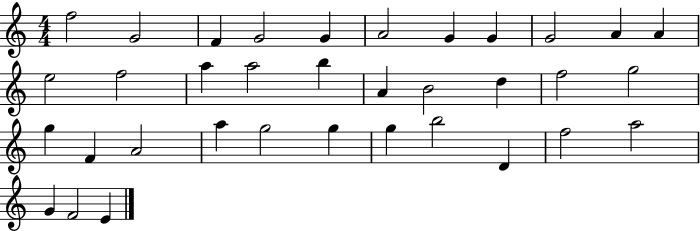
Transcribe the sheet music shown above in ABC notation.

X:1
T:
M:4/4
L:1/8
K:C
f4 G4 | F2 G4 G2 | A4 G2 G2 | G4 A2 A2 |
e4 f4 | a2 a4 b2 | A2 B4 d2 | f4 g4 |
g2 F2 A4 | a2 g4 g2 | g2 b4 D2 | f4 a4 |
G2 F4 E2 |]